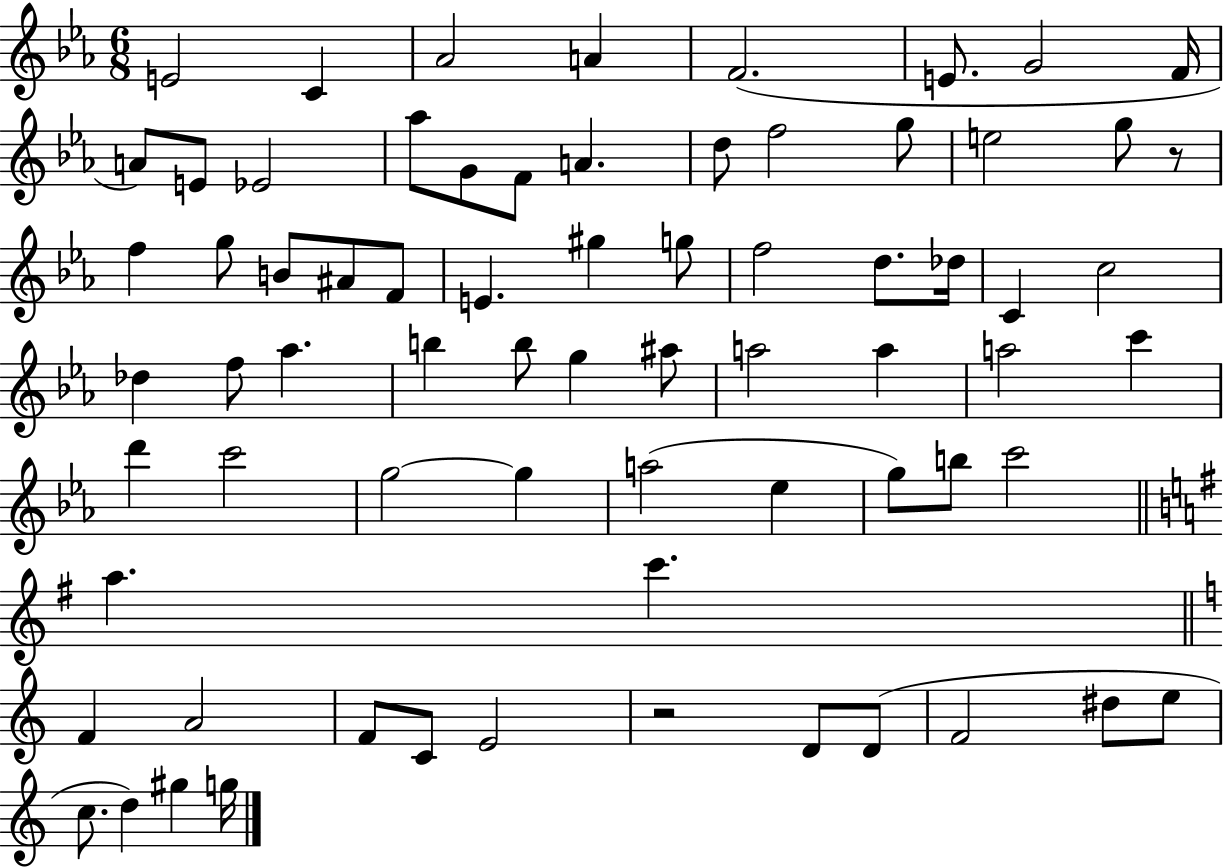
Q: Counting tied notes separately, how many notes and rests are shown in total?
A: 71